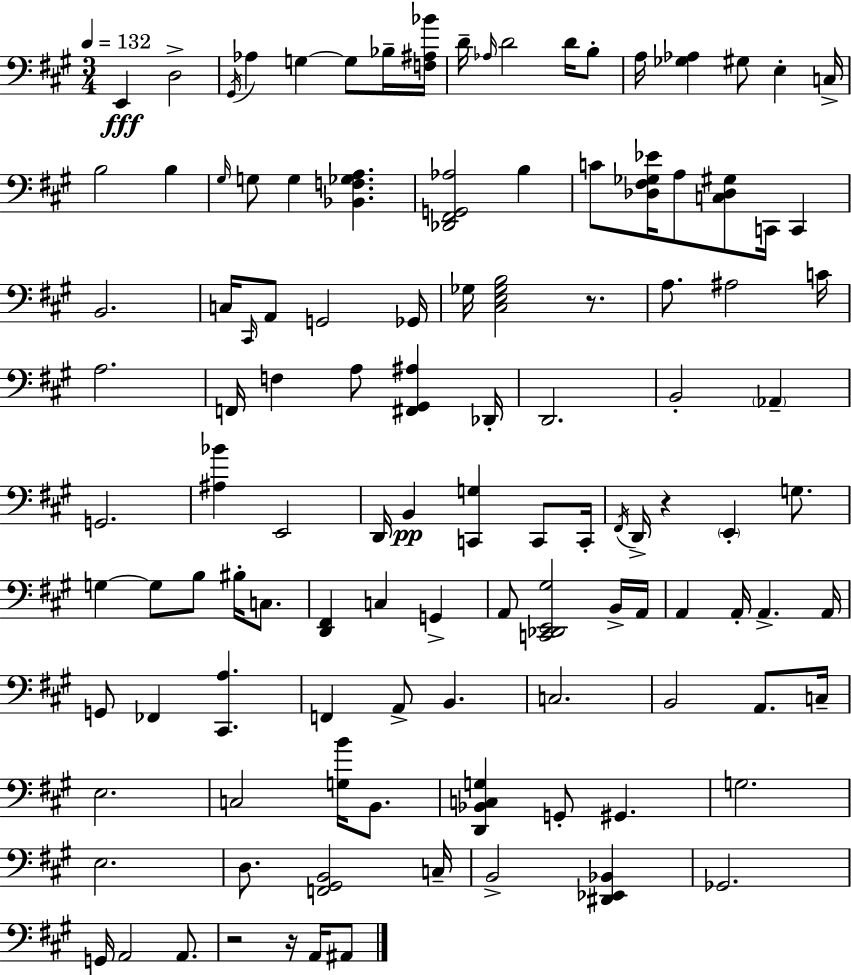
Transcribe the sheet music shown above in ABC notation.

X:1
T:
M:3/4
L:1/8
Q:1/4=132
K:A clef=bass
!fff!E,,2 !accent!D,4 | {/G,,/2} _A,2 =G,2- =G, !tenuto!_B,/2 [=F,^A,_B]/2 | !tenuto!D/2 {_A,/2} D4 D/2 .B, | A,/2 [_G,_A,]2 ^G, .E,2 !accent!=C,/2 |
B,4 B,2 | {G,/2} =G, =G,2 [_B,,=F,_G,A,]3 | [_D,,F,,=G,,_A,]4 B,2 | =C [_D,F,_G,_E]/2 A, [=C,_D,^G,] =C,,/2 =C,,2 |
B,,6 | =C,/2 {^C,,/2} A,, =G,,4 _G,,/2 | _G,/2 [C,E,_G,B,]4 z3/2 | A,3/2 ^A,4 =C/2 |
A,6 | =F,,/2 =F,2 A, [^F,,G,,^A,]2 ._D,,/2 | D,,6 | .B,,4 !tenuto!_A,,2 |
=G,,6 | [^A,_B]2 E,,4 | D,,/2 !pp!B,,2 [=C,,=G,]2 =C,, .=C,,/2 | {/F,,/2} !accent!D,,/2 z2 .E,,2 =G,3/2 |
=G,2- =G, B, .^B,/2 =C,3/2 | [D,,F,,]2 =C,2 !accent!=G,,2 | A,, [=C,,_D,,E,,G,]4 !accent!B,,/2 A,,/2 | A,,2 .A,,/2 !accent!A,,3 A,,/2 |
=G,, _F,,2 [C,,A,]3 | =F,,2 !accent!A,, B,,3 | =C,6 | B,,4 A,,3/2 !tenuto!=C,/2 |
E,6 | =C,4 [=G,B]/2 B,,3/2 | [D,,_B,,=C,=G,]2 .=G,, ^G,,3 | =G,6 |
E,6 | D,3/2 [=F,,G,,B,,]4 !tenuto!=C,/2 | !accent!B,,4 [^D,,_E,,_B,,]2 | _G,,6 |
=G,,/2 A,,4 A,,3/2 | z4 z/2 A,,/2 ^A,, |]